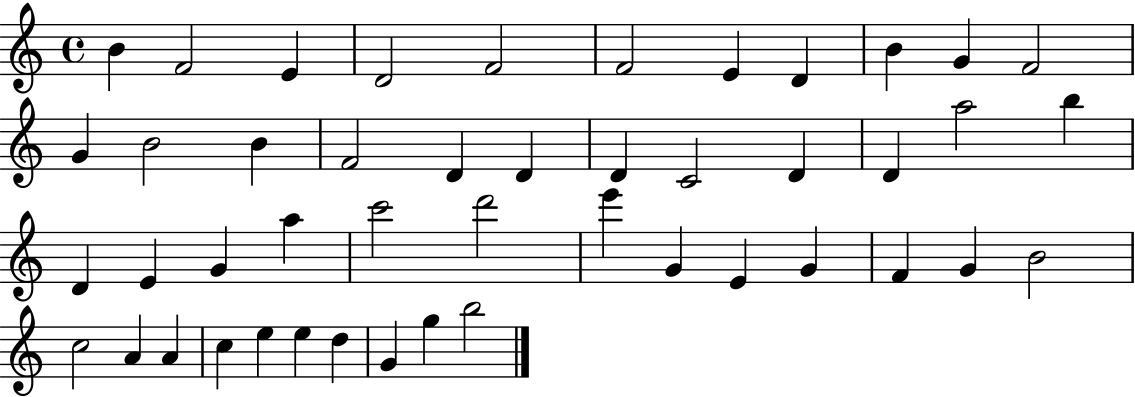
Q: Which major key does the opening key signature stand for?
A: C major